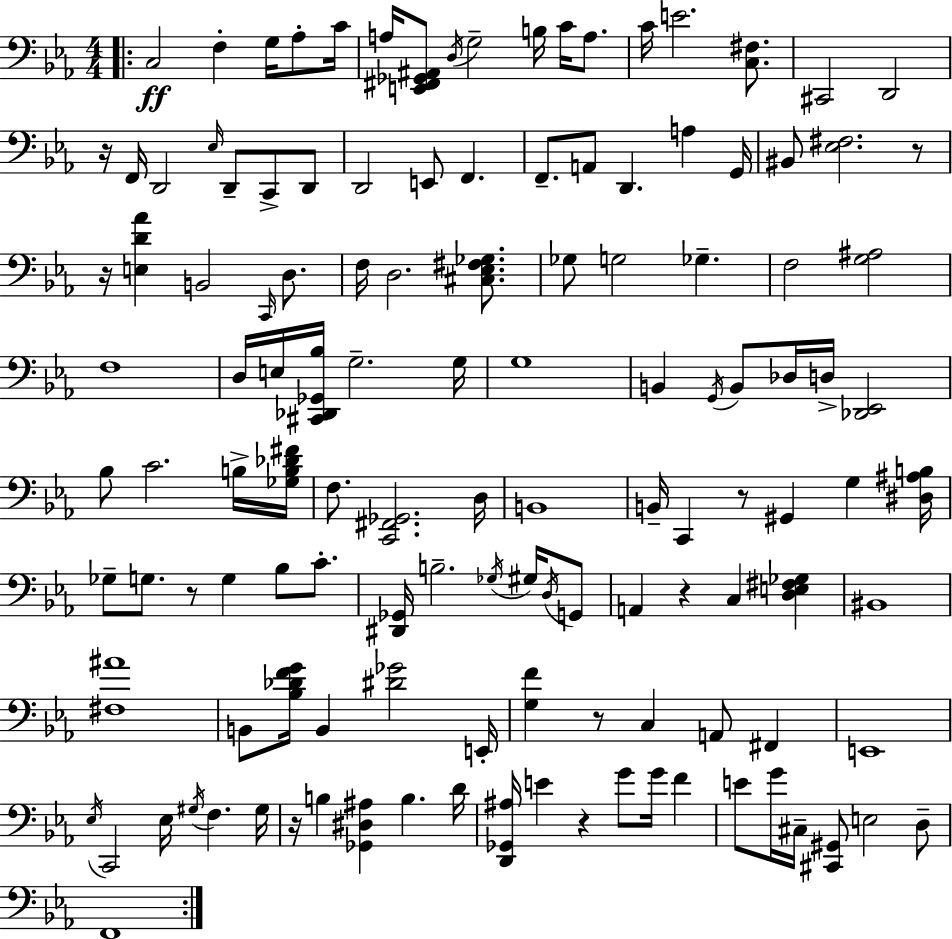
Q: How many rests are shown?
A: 9